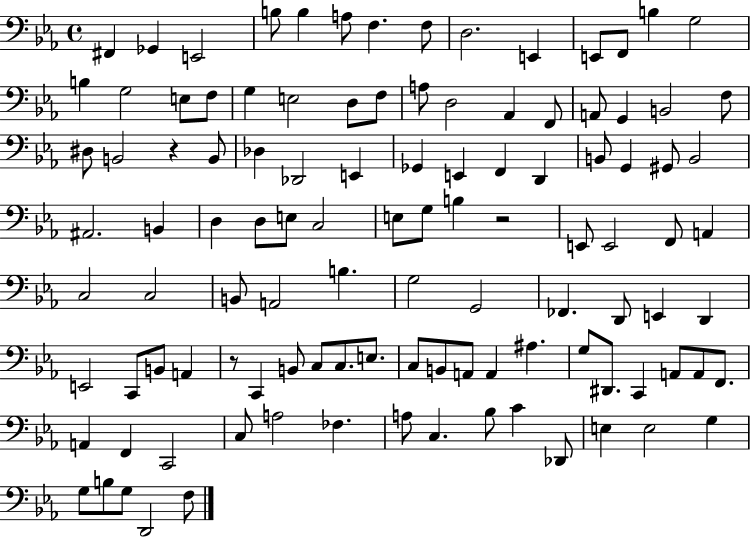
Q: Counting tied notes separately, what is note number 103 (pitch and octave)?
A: G3